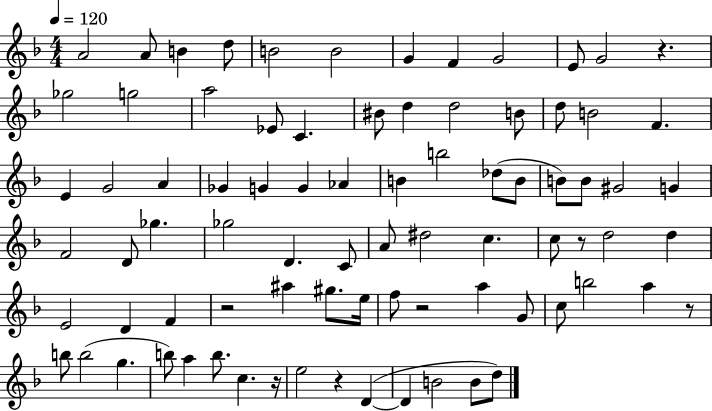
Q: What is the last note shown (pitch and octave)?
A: D5